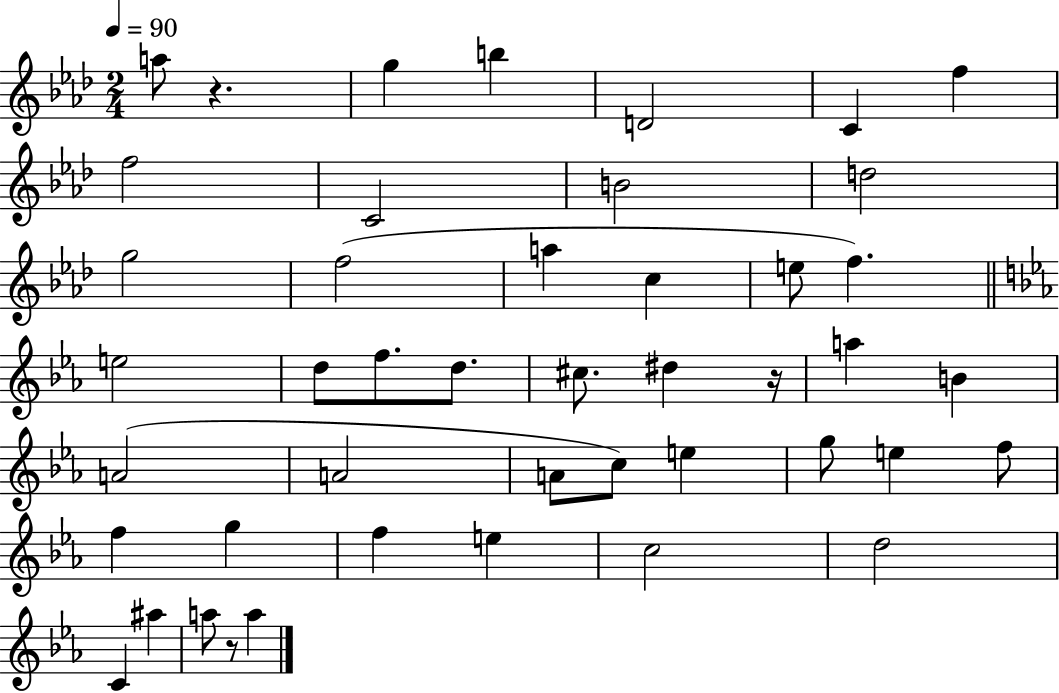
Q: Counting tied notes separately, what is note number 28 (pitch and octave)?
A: C5